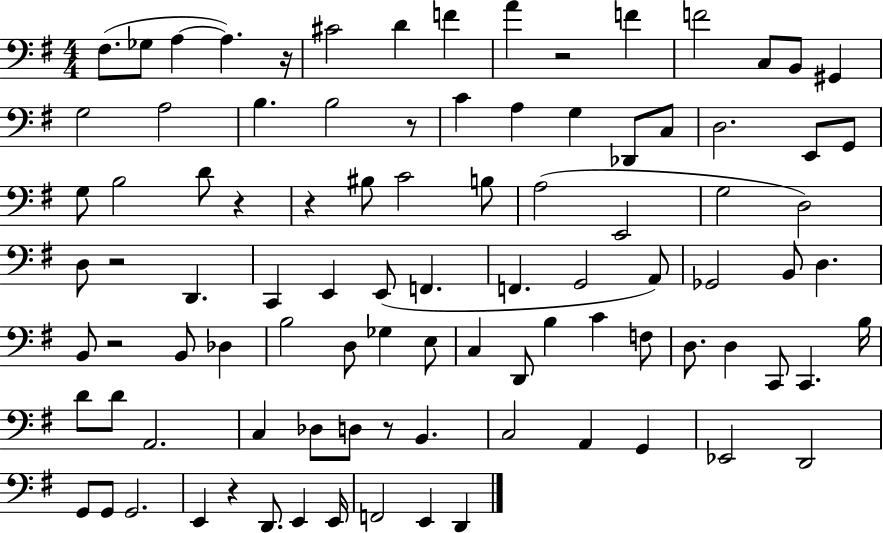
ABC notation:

X:1
T:
M:4/4
L:1/8
K:G clef=bass
(F,3/2 _G, A,2- A,3) z/2 | ^C4 D2 =F2 | A2 z4 =F2 | =F4 C, B,, ^G,,2 |
G,4 A,4 | B,3 B,4 z | C2 A,2 G,2 _D,, C, | D,6 E,, G,, |
G, B,4 D z2 | z2 ^B, C4 =B, | (A,4 E,,4 | G,4 D,4) |
D, z4 D,,3 | C,,2 E,,2 (E,, =F,,3 | =F,,3 G,,4 A,,) | _G,,4 B,, D,3 |
B,, z4 B,, _D,2 | B,4 D, _G,2 E, | C,2 D,, B,2 C2 =F, | D,3/2 D,2 C,, C,,3 B,/2 |
D D A,,6 | C,2 _D, =D, z B,,3 | C,4 A,,2 G,,2 | _E,,4 D,,4 |
G,, G,, G,,6 | E,,2 z2 D,,3/2 E,,2 E,,/2 | =F,,4 E,,2 D,,2 |]